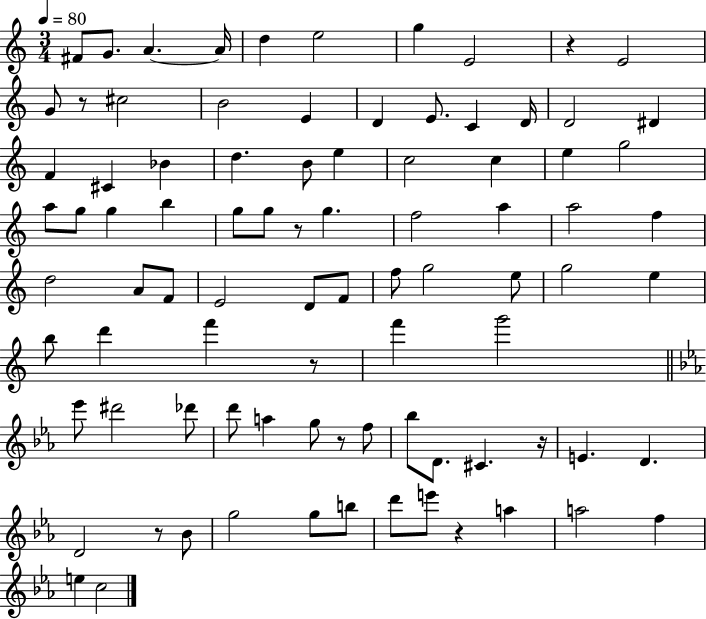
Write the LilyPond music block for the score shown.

{
  \clef treble
  \numericTimeSignature
  \time 3/4
  \key c \major
  \tempo 4 = 80
  fis'8 g'8. a'4.~ a'16 | d''4 e''2 | g''4 e'2 | r4 e'2 | \break g'8 r8 cis''2 | b'2 e'4 | d'4 e'8. c'4 d'16 | d'2 dis'4 | \break f'4 cis'4 bes'4 | d''4. b'8 e''4 | c''2 c''4 | e''4 g''2 | \break a''8 g''8 g''4 b''4 | g''8 g''8 r8 g''4. | f''2 a''4 | a''2 f''4 | \break d''2 a'8 f'8 | e'2 d'8 f'8 | f''8 g''2 e''8 | g''2 e''4 | \break b''8 d'''4 f'''4 r8 | f'''4 g'''2 | \bar "||" \break \key ees \major ees'''8 dis'''2 des'''8 | d'''8 a''4 g''8 r8 f''8 | bes''8 d'8. cis'4. r16 | e'4. d'4. | \break d'2 r8 bes'8 | g''2 g''8 b''8 | d'''8 e'''8 r4 a''4 | a''2 f''4 | \break e''4 c''2 | \bar "|."
}